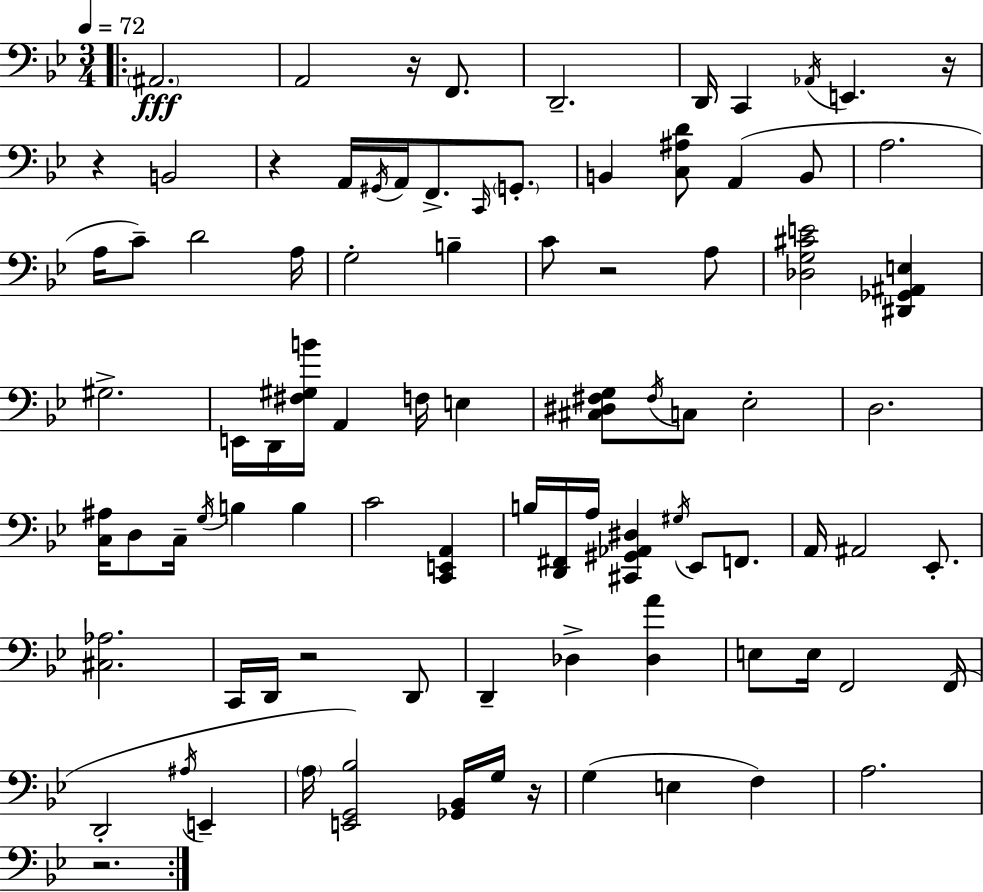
X:1
T:
M:3/4
L:1/8
Q:1/4=72
K:Gm clef=bass
|: !fff!^A,,6 | A,,4 z/2 F,,3/2 | !tenuto!D,,6 | D,,/2 C,,2 {/_A,,/2} =E,,3 z/2 |
z2 =B,,4 | z2 A,,/2 {/^G,,/2} A,,/2 !accent!F,,3/2 {C,,/2} .=G,,3/2 | =B,,2 [C,^A,D] (=A,,2 =B,, | A,6 |
A,/2 !tenuto!C) D4 A,/2 | .G,4 !tenuto!=B,2 | C z4 A, | [_D,G,^C=E]4 [^D,,_G,,^A,,=E,]2 |
!accent!^G,6 | =E,,/2 D,,/2 [^F,^G,=B]/2 A,,2 =F,/2 =E,2 | [^C,^D,^F,G,] {/^F,/2} =C, .E,4 | D,6 |
[C,^A,]/2 D, !tenuto!C,/2 {/G,/2} =B,2 =B,2 | C4 [C,,=E,,A,,]2 | =B,/2 [D,,^F,,]/2 A,/2 [^C,,^G,,_A,,^D,]2 {/^G,/2} E,, =F,,3/2 | A,,/2 ^A,,4 .E,,3/2 |
[^C,_A,]6 | C,,/2 D,,/2 z4 D,, | !tenuto!D,,2 !accent!_D,2 [_D,A]2 | =E, =E,/2 F,,4 (F,,/2 |
.D,,4 {/^A,/2} !tenuto!=E,,2 | A,/2 [=E,,G,,B,]4) [_G,,B,,]/2 =G,/2 z/2 | (G,2 =E,2 F,2) | A,6 |
z6 :|